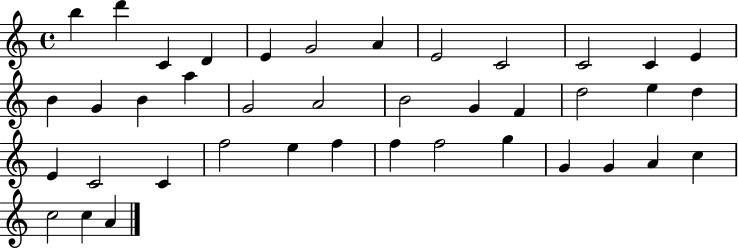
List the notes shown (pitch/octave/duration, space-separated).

B5/q D6/q C4/q D4/q E4/q G4/h A4/q E4/h C4/h C4/h C4/q E4/q B4/q G4/q B4/q A5/q G4/h A4/h B4/h G4/q F4/q D5/h E5/q D5/q E4/q C4/h C4/q F5/h E5/q F5/q F5/q F5/h G5/q G4/q G4/q A4/q C5/q C5/h C5/q A4/q